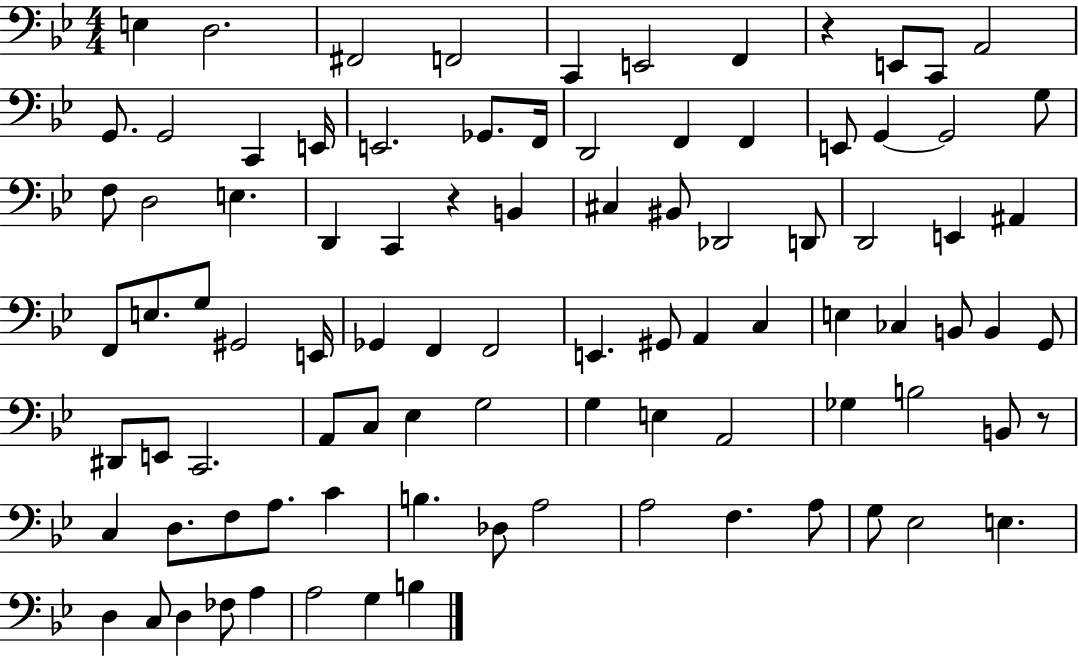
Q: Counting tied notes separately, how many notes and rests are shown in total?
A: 92